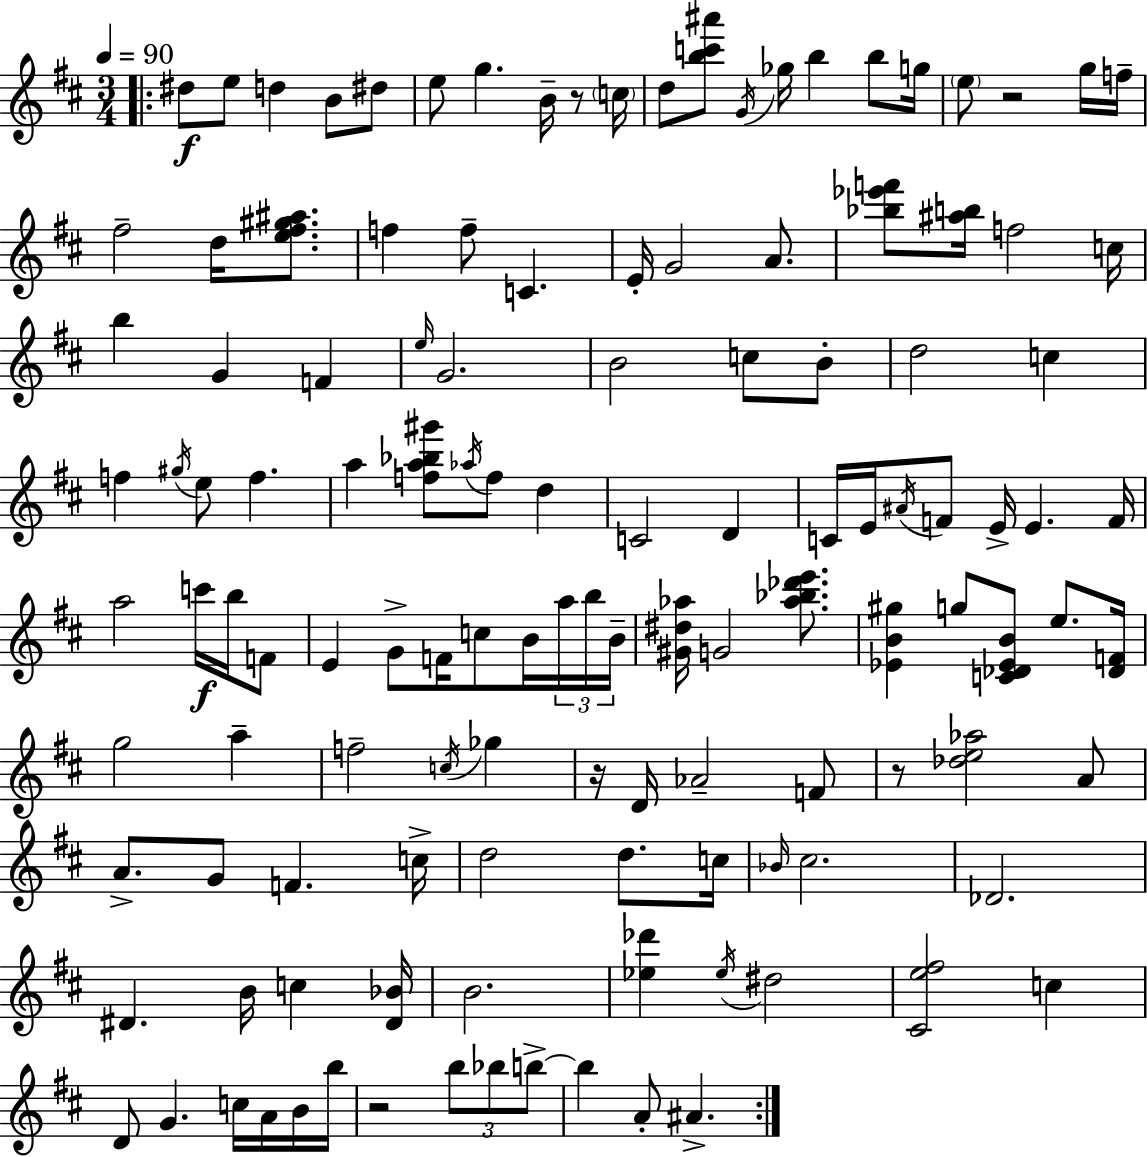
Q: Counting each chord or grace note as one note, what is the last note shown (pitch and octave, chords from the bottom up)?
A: A#4